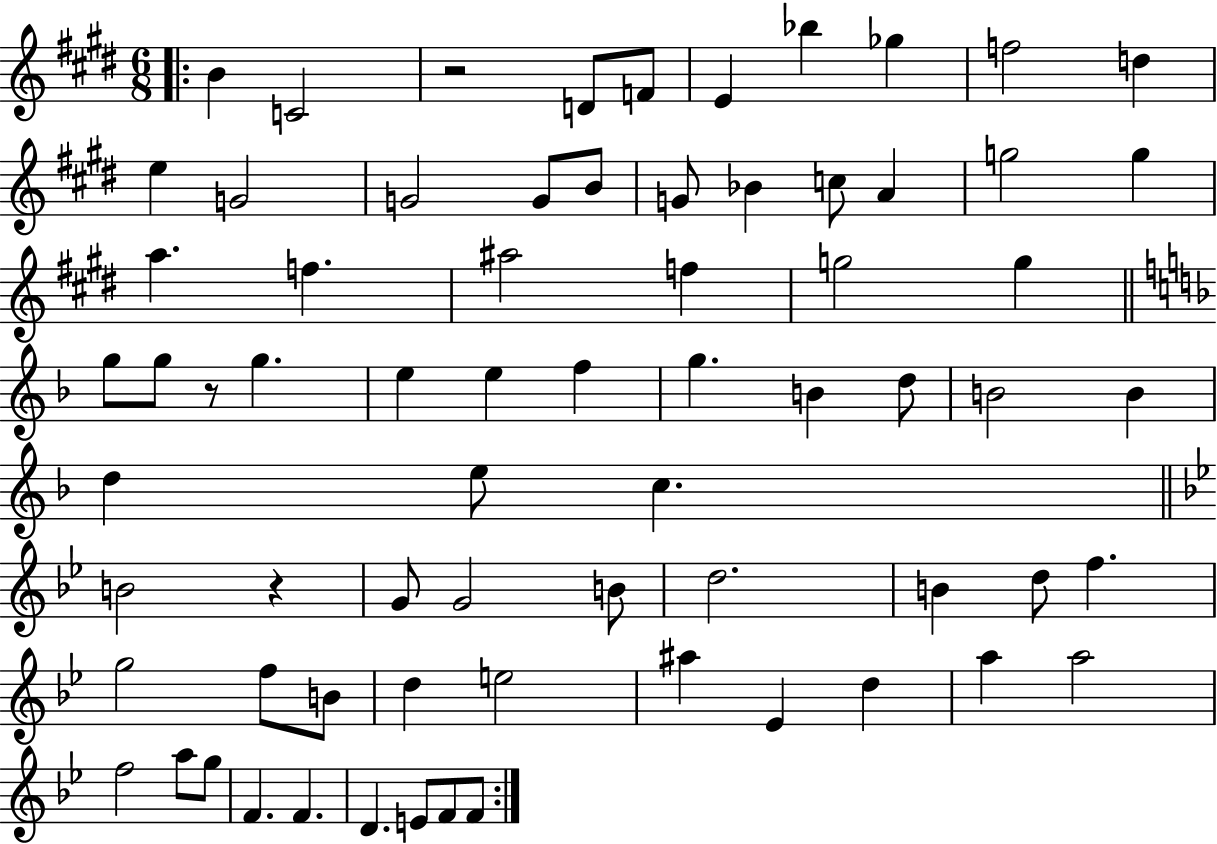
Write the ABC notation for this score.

X:1
T:
M:6/8
L:1/8
K:E
|: B2 =C4 | z4 =D =F | E2 _b2 _g2 | =f4 =d2 |
e2 =G4 | =G4 =G B | =G _B2 =c A2 | =g4 =g2 |
a3 =f3 | ^a4 =f2 | =g4 =g2 ||
K:F
g g z g3 | e2 e2 f2 | g3 =B2 d | =B4 =B2 |
d2 e c3 ||
K:Bb
=B4 z2 | G G4 =B | d6 | =B2 d f3 |
g4 f =B | d2 =e4 | ^a2 E2 d2 | a2 a4 |
f4 a g | F3 F3 | D3 =E F F :|